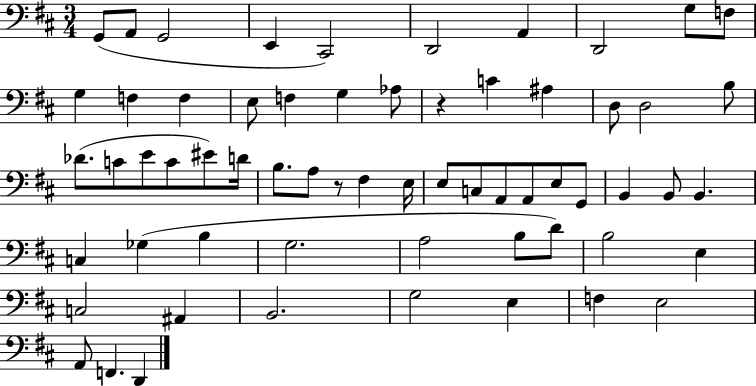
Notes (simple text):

G2/e A2/e G2/h E2/q C#2/h D2/h A2/q D2/h G3/e F3/e G3/q F3/q F3/q E3/e F3/q G3/q Ab3/e R/q C4/q A#3/q D3/e D3/h B3/e Db4/e. C4/e E4/e C4/e E#4/e D4/s B3/e. A3/e R/e F#3/q E3/s E3/e C3/e A2/e A2/e E3/e G2/e B2/q B2/e B2/q. C3/q Gb3/q B3/q G3/h. A3/h B3/e D4/e B3/h E3/q C3/h A#2/q B2/h. G3/h E3/q F3/q E3/h A2/e F2/q. D2/q